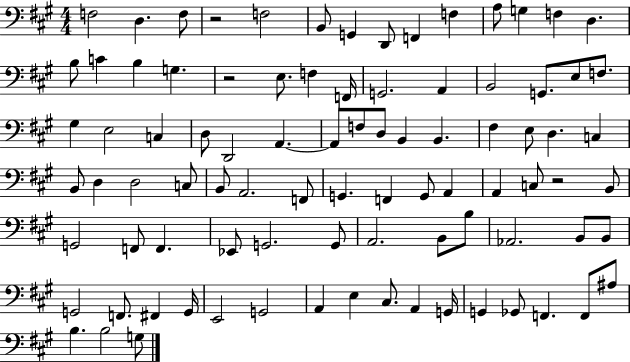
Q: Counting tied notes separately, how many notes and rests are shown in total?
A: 89